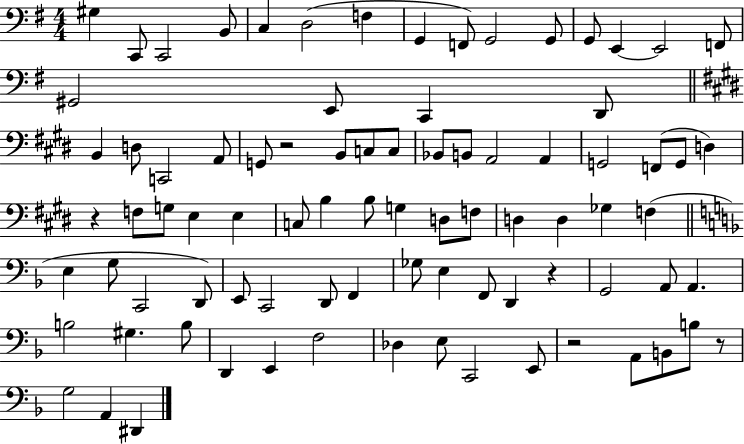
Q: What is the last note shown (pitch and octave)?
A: D#2